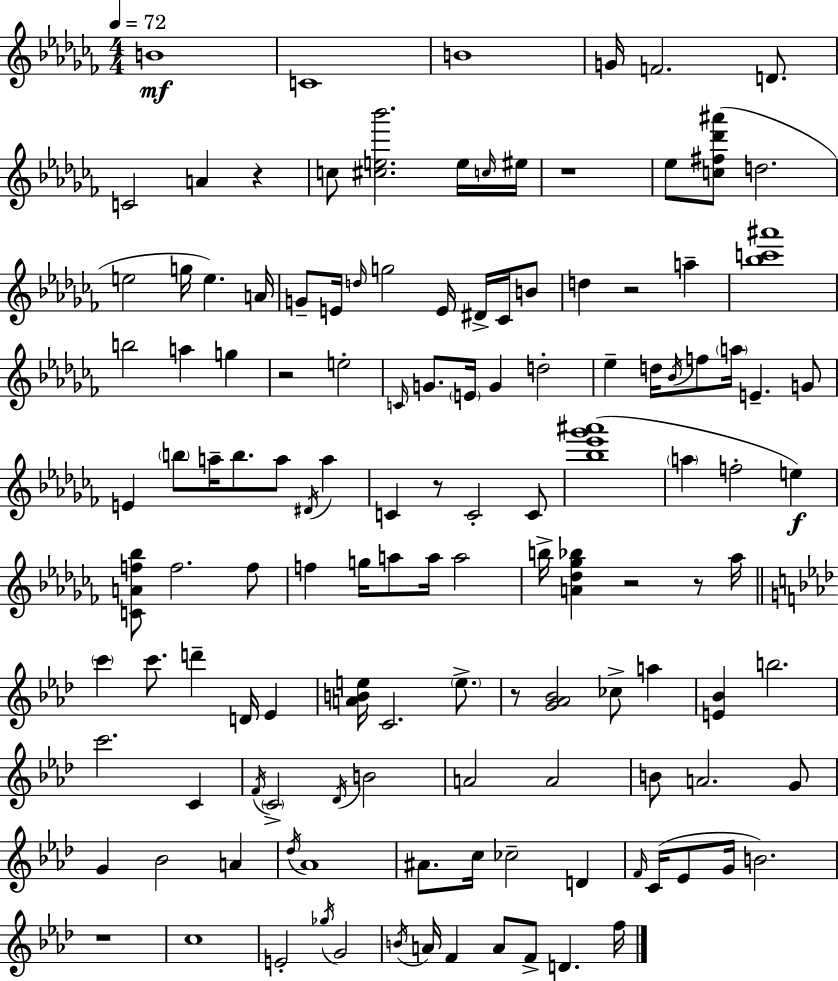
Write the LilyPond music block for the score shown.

{
  \clef treble
  \numericTimeSignature
  \time 4/4
  \key aes \minor
  \tempo 4 = 72
  b'1\mf | c'1 | b'1 | g'16 f'2. d'8. | \break c'2 a'4 r4 | c''8 <cis'' e'' bes'''>2. e''16 \grace { c''16 } eis''16 | r1 | ees''8 <c'' fis'' des''' ais'''>8( d''2. | \break e''2 g''16 e''4.) a'16 | g'8-- e'16 \grace { d''16 } g''2 e'16 dis'16-> ces'16 b'8 | d''4 r2 a''4-- | <bes'' c''' ais'''>1 | \break b''2 a''4 g''4 | r2 e''2-. | \grace { c'16 } g'8. \parenthesize e'16 g'4 d''2-. | ees''4-- d''16 \acciaccatura { bes'16 } f''8 \parenthesize a''16 e'4.-- g'8 | \break e'4 \parenthesize b''8 a''16-- b''8. a''8 \acciaccatura { dis'16 } a''4 | c'4 r8 c'2-. c'8 | <bes'' ees''' ges''' ais'''>1( | \parenthesize a''4 f''2-. e''4\f) | \break <c' a' f'' bes''>8 f''2. f''8 | f''4 g''16 a''8 a''16 a''2 | b''16-> <a' des'' ges'' bes''>4 r2 r8 aes''16 | \bar "||" \break \key aes \major \parenthesize c'''4 c'''8. d'''4-- d'16 ees'4 | <a' b' e''>16 c'2. \parenthesize e''8.-> | r8 <g' aes' bes'>2 ces''8-> a''4 | <e' bes'>4 b''2. | \break c'''2. c'4 | \acciaccatura { f'16 } \parenthesize c'2-> \acciaccatura { des'16 } b'2 | a'2 a'2 | b'8 a'2. g'8 | \break g'4 bes'2 a'4 | \acciaccatura { des''16 } aes'1 | ais'8. c''16 ces''2-- d'4 | \grace { f'16 } c'16( ees'8 g'16 b'2.) | \break r1 | c''1 | e'2-. \acciaccatura { ges''16 } g'2 | \acciaccatura { b'16 } a'16 f'4 a'8 f'8-> d'4. f''16 | \break \bar "|."
}